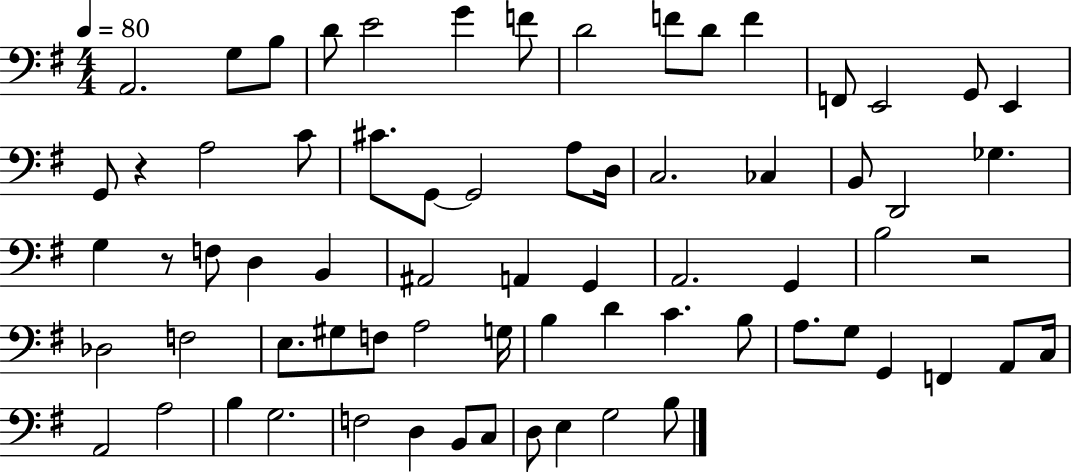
X:1
T:
M:4/4
L:1/8
Q:1/4=80
K:G clef=bass
A,,6 G, B, | D E4 G2 =F | D4 =F D =F2 | =F,, E,,4 G,, E,,2 |
G,, z2 A,4 C | ^C3/2 G,,- G,,4 A, D,/2 | C,6 _C,2 | B,, D,,4 _G,3 |
G,2 z =F, D,2 B,,2 | ^A,,4 =A,,2 G,,2 | A,,6 G,,2 | B,4 z4 |
_D,4 =F,4 | E,3/2 ^G, =F, A,4 =G,/2 | B,2 D2 C3 B, | A,3/2 G, G,,2 =F,,2 A,, C,/2 |
A,,4 A,4 | B,2 G,6 | =F,4 D,2 B,, C, | D, E,2 G,4 B, |]